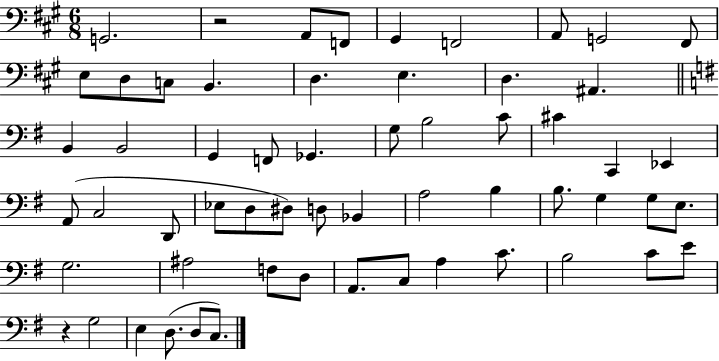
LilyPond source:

{
  \clef bass
  \numericTimeSignature
  \time 6/8
  \key a \major
  g,2. | r2 a,8 f,8 | gis,4 f,2 | a,8 g,2 fis,8 | \break e8 d8 c8 b,4. | d4. e4. | d4. ais,4. | \bar "||" \break \key e \minor b,4 b,2 | g,4 f,8 ges,4. | g8 b2 c'8 | cis'4 c,4 ees,4 | \break a,8( c2 d,8 | ees8 d8 dis8) d8 bes,4 | a2 b4 | b8. g4 g8 e8. | \break g2. | ais2 f8 d8 | a,8. c8 a4 c'8. | b2 c'8 e'8 | \break r4 g2 | e4 d8.( d8 c8.) | \bar "|."
}